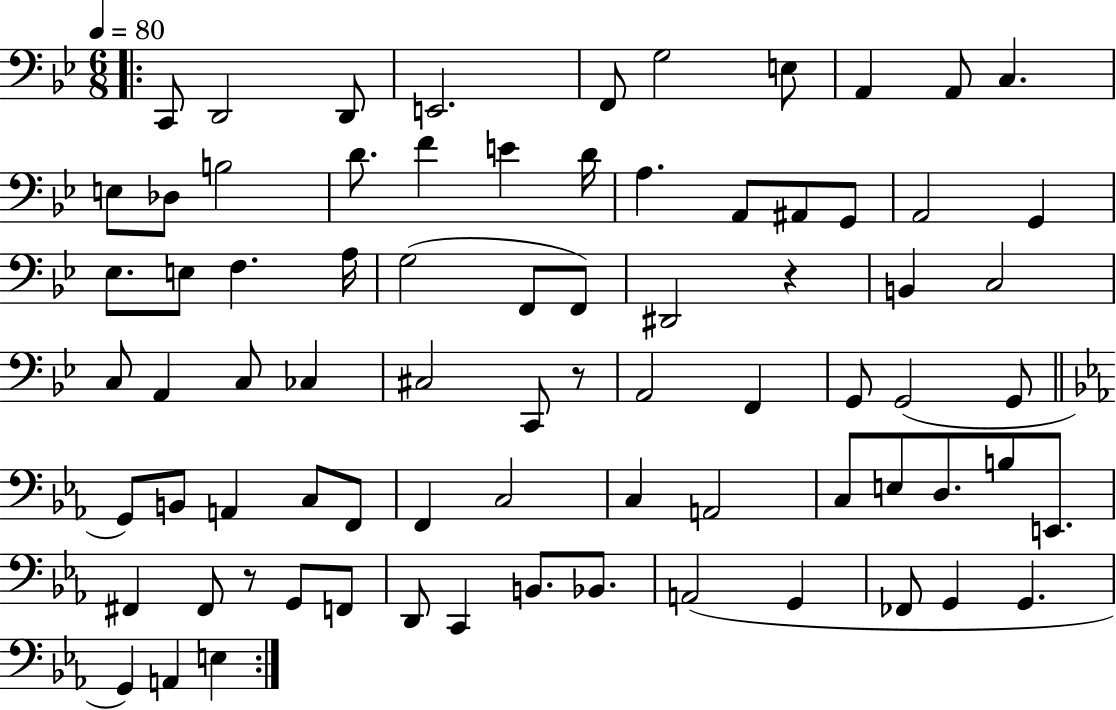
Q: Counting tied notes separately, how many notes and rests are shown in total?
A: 77